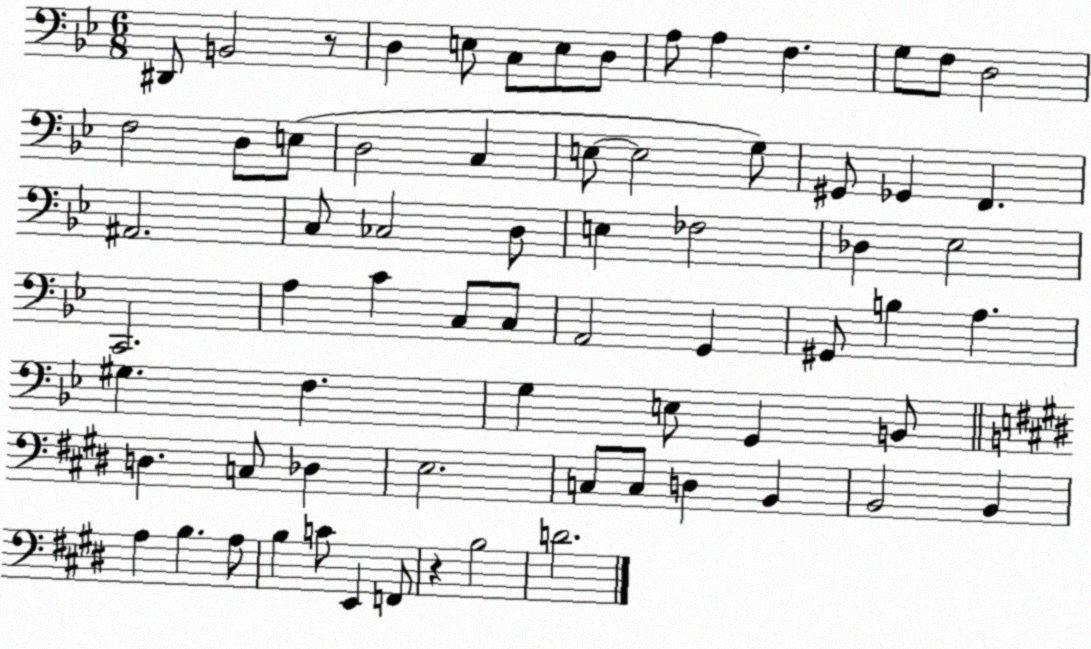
X:1
T:
M:6/8
L:1/8
K:Bb clef=bass
^D,, =B,,4 z | D,2 =E, C, =E, D, | A, A,2 F,3 | G, F, D,4 |
F,4 D, (=E, | D,4 C,2 | =E,- =E,4 G,) | ^G,, _G,,2 F,,3 |
^A,,6 | C, _C,4 D, | =E,2 _F,4 | _D,2 E,4 |
C,,6 | A,2 C2 C, C, | A,,4 G,,2 | ^G,, =B,2 A,3 |
^G,3 F,3 | G,2 =E, G,,2 =B,, ||
K:E clef=bass
=D,3 =C, _D,2 | E,6 | =C, =C, =D,2 B,,2 | B,,4 B,,2 |
A,2 B,3 A, | B,2 =C E,,2 =F,, | z2 B,4 | =D6 |]